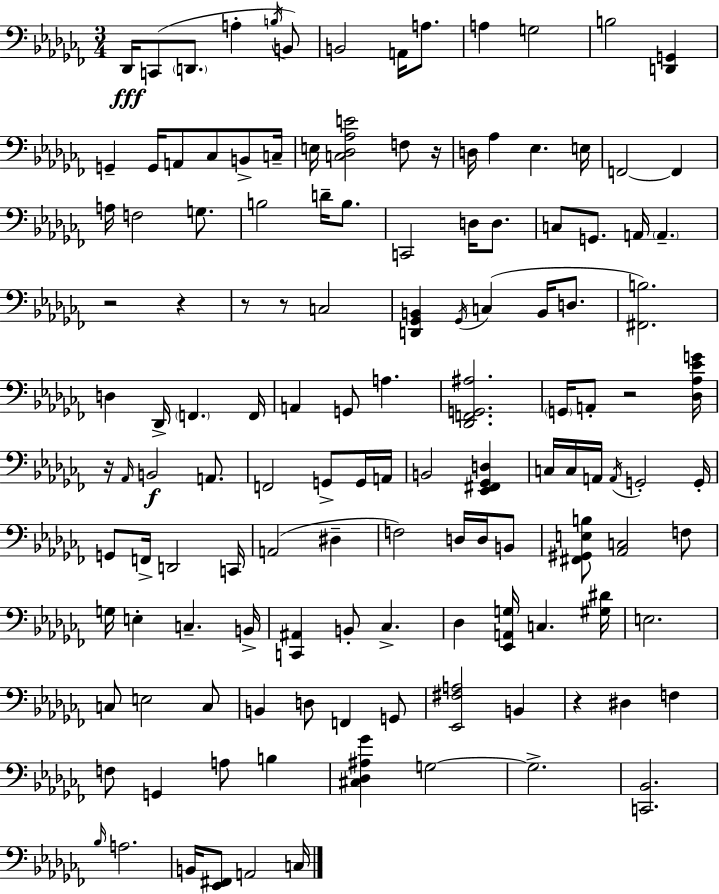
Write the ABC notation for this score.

X:1
T:
M:3/4
L:1/8
K:Abm clef=bass
!fff!D,,/2 (=C,, =D,,3/2 .=A,2 {/=B,/2} =B,,) | =B,,4 =A,,/2 =A,3/2 | =A,2 =G,4 | =B,4 [=D,,=G,,]2 |
!tenuto!=G,,2 =G,,/2 =A,, C, !accent!=B,, !tenuto!=C,/2 | =E,/2 [=C,D,A,=E]4 =F, z/2 | =D,/2 A,2 E,3 =E,/2 | =F,,4- =F,,2 |
=A,/2 =F,4 =G,3/2 | =B,4 !tenuto!=D/2 =B,3/2 | =C,,4 =D,/2 =D,3/2 | =C, =G,,3/2 =A,,/2 !tenuto!=A,,3 |
z4 z2 | z z =C,4 | [=D,,G,,=B,,]2 {/G,,/2} (=C,2 =B,,/2 =D,3/2 | [^F,,=B,]6) |
=D,2 !accent!_D,,/2 =F,,3 =F,,/2 | =A,,2 =G,, =A,3 | [D,,=F,,=G,,^A,]6 | =G,,/2 .=A,, z4 [D,_A,E=G]/2 |
z/2 {A,,/2} !f!=B,,4 =A,,3/2 | =F,,4 !accent!=G,, =G,,/2 =A,,/2 | =B,,4 [E,,^F,,G,,=D,]2 | =C,/2 =C,/2 =A,,/2 {/=A,,/2} .=G,,4 .=G,,/2 |
=G,, !accent!=F,,/2 =D,,4 =C,,/2 | (=A,,4 !tenuto!^D,2 | =F,4) =D,/2 =D,/2 =B,, | [^F,,^G,,=E,=B,] [A,,=C,]4 =F, |
=G,/2 .=E,2 !tenuto!=C,3 !accent!=B,,/2 | [=C,,^A,,]2 .=B,, !accent!_C,3 | D,2 [E,,=A,,=G,]/2 =C,3 [^G,^D]/2 | =E,6 |
=C, =E,4 =C, | =B,,2 =D, =F,,2 =G,, | [E,,^F,=A,]4 =B,,2 | z2 ^D,2 =F,2 |
=F, =G,,2 =A, =B,2 | [^C,D,^A,G]2 =G,4- | !accent!=G,6 | [=C,,B,,]6 |
{B,/2} =A,6 | =B,,/2 [E,,^F,,] =A,,4 =C,/2 |]